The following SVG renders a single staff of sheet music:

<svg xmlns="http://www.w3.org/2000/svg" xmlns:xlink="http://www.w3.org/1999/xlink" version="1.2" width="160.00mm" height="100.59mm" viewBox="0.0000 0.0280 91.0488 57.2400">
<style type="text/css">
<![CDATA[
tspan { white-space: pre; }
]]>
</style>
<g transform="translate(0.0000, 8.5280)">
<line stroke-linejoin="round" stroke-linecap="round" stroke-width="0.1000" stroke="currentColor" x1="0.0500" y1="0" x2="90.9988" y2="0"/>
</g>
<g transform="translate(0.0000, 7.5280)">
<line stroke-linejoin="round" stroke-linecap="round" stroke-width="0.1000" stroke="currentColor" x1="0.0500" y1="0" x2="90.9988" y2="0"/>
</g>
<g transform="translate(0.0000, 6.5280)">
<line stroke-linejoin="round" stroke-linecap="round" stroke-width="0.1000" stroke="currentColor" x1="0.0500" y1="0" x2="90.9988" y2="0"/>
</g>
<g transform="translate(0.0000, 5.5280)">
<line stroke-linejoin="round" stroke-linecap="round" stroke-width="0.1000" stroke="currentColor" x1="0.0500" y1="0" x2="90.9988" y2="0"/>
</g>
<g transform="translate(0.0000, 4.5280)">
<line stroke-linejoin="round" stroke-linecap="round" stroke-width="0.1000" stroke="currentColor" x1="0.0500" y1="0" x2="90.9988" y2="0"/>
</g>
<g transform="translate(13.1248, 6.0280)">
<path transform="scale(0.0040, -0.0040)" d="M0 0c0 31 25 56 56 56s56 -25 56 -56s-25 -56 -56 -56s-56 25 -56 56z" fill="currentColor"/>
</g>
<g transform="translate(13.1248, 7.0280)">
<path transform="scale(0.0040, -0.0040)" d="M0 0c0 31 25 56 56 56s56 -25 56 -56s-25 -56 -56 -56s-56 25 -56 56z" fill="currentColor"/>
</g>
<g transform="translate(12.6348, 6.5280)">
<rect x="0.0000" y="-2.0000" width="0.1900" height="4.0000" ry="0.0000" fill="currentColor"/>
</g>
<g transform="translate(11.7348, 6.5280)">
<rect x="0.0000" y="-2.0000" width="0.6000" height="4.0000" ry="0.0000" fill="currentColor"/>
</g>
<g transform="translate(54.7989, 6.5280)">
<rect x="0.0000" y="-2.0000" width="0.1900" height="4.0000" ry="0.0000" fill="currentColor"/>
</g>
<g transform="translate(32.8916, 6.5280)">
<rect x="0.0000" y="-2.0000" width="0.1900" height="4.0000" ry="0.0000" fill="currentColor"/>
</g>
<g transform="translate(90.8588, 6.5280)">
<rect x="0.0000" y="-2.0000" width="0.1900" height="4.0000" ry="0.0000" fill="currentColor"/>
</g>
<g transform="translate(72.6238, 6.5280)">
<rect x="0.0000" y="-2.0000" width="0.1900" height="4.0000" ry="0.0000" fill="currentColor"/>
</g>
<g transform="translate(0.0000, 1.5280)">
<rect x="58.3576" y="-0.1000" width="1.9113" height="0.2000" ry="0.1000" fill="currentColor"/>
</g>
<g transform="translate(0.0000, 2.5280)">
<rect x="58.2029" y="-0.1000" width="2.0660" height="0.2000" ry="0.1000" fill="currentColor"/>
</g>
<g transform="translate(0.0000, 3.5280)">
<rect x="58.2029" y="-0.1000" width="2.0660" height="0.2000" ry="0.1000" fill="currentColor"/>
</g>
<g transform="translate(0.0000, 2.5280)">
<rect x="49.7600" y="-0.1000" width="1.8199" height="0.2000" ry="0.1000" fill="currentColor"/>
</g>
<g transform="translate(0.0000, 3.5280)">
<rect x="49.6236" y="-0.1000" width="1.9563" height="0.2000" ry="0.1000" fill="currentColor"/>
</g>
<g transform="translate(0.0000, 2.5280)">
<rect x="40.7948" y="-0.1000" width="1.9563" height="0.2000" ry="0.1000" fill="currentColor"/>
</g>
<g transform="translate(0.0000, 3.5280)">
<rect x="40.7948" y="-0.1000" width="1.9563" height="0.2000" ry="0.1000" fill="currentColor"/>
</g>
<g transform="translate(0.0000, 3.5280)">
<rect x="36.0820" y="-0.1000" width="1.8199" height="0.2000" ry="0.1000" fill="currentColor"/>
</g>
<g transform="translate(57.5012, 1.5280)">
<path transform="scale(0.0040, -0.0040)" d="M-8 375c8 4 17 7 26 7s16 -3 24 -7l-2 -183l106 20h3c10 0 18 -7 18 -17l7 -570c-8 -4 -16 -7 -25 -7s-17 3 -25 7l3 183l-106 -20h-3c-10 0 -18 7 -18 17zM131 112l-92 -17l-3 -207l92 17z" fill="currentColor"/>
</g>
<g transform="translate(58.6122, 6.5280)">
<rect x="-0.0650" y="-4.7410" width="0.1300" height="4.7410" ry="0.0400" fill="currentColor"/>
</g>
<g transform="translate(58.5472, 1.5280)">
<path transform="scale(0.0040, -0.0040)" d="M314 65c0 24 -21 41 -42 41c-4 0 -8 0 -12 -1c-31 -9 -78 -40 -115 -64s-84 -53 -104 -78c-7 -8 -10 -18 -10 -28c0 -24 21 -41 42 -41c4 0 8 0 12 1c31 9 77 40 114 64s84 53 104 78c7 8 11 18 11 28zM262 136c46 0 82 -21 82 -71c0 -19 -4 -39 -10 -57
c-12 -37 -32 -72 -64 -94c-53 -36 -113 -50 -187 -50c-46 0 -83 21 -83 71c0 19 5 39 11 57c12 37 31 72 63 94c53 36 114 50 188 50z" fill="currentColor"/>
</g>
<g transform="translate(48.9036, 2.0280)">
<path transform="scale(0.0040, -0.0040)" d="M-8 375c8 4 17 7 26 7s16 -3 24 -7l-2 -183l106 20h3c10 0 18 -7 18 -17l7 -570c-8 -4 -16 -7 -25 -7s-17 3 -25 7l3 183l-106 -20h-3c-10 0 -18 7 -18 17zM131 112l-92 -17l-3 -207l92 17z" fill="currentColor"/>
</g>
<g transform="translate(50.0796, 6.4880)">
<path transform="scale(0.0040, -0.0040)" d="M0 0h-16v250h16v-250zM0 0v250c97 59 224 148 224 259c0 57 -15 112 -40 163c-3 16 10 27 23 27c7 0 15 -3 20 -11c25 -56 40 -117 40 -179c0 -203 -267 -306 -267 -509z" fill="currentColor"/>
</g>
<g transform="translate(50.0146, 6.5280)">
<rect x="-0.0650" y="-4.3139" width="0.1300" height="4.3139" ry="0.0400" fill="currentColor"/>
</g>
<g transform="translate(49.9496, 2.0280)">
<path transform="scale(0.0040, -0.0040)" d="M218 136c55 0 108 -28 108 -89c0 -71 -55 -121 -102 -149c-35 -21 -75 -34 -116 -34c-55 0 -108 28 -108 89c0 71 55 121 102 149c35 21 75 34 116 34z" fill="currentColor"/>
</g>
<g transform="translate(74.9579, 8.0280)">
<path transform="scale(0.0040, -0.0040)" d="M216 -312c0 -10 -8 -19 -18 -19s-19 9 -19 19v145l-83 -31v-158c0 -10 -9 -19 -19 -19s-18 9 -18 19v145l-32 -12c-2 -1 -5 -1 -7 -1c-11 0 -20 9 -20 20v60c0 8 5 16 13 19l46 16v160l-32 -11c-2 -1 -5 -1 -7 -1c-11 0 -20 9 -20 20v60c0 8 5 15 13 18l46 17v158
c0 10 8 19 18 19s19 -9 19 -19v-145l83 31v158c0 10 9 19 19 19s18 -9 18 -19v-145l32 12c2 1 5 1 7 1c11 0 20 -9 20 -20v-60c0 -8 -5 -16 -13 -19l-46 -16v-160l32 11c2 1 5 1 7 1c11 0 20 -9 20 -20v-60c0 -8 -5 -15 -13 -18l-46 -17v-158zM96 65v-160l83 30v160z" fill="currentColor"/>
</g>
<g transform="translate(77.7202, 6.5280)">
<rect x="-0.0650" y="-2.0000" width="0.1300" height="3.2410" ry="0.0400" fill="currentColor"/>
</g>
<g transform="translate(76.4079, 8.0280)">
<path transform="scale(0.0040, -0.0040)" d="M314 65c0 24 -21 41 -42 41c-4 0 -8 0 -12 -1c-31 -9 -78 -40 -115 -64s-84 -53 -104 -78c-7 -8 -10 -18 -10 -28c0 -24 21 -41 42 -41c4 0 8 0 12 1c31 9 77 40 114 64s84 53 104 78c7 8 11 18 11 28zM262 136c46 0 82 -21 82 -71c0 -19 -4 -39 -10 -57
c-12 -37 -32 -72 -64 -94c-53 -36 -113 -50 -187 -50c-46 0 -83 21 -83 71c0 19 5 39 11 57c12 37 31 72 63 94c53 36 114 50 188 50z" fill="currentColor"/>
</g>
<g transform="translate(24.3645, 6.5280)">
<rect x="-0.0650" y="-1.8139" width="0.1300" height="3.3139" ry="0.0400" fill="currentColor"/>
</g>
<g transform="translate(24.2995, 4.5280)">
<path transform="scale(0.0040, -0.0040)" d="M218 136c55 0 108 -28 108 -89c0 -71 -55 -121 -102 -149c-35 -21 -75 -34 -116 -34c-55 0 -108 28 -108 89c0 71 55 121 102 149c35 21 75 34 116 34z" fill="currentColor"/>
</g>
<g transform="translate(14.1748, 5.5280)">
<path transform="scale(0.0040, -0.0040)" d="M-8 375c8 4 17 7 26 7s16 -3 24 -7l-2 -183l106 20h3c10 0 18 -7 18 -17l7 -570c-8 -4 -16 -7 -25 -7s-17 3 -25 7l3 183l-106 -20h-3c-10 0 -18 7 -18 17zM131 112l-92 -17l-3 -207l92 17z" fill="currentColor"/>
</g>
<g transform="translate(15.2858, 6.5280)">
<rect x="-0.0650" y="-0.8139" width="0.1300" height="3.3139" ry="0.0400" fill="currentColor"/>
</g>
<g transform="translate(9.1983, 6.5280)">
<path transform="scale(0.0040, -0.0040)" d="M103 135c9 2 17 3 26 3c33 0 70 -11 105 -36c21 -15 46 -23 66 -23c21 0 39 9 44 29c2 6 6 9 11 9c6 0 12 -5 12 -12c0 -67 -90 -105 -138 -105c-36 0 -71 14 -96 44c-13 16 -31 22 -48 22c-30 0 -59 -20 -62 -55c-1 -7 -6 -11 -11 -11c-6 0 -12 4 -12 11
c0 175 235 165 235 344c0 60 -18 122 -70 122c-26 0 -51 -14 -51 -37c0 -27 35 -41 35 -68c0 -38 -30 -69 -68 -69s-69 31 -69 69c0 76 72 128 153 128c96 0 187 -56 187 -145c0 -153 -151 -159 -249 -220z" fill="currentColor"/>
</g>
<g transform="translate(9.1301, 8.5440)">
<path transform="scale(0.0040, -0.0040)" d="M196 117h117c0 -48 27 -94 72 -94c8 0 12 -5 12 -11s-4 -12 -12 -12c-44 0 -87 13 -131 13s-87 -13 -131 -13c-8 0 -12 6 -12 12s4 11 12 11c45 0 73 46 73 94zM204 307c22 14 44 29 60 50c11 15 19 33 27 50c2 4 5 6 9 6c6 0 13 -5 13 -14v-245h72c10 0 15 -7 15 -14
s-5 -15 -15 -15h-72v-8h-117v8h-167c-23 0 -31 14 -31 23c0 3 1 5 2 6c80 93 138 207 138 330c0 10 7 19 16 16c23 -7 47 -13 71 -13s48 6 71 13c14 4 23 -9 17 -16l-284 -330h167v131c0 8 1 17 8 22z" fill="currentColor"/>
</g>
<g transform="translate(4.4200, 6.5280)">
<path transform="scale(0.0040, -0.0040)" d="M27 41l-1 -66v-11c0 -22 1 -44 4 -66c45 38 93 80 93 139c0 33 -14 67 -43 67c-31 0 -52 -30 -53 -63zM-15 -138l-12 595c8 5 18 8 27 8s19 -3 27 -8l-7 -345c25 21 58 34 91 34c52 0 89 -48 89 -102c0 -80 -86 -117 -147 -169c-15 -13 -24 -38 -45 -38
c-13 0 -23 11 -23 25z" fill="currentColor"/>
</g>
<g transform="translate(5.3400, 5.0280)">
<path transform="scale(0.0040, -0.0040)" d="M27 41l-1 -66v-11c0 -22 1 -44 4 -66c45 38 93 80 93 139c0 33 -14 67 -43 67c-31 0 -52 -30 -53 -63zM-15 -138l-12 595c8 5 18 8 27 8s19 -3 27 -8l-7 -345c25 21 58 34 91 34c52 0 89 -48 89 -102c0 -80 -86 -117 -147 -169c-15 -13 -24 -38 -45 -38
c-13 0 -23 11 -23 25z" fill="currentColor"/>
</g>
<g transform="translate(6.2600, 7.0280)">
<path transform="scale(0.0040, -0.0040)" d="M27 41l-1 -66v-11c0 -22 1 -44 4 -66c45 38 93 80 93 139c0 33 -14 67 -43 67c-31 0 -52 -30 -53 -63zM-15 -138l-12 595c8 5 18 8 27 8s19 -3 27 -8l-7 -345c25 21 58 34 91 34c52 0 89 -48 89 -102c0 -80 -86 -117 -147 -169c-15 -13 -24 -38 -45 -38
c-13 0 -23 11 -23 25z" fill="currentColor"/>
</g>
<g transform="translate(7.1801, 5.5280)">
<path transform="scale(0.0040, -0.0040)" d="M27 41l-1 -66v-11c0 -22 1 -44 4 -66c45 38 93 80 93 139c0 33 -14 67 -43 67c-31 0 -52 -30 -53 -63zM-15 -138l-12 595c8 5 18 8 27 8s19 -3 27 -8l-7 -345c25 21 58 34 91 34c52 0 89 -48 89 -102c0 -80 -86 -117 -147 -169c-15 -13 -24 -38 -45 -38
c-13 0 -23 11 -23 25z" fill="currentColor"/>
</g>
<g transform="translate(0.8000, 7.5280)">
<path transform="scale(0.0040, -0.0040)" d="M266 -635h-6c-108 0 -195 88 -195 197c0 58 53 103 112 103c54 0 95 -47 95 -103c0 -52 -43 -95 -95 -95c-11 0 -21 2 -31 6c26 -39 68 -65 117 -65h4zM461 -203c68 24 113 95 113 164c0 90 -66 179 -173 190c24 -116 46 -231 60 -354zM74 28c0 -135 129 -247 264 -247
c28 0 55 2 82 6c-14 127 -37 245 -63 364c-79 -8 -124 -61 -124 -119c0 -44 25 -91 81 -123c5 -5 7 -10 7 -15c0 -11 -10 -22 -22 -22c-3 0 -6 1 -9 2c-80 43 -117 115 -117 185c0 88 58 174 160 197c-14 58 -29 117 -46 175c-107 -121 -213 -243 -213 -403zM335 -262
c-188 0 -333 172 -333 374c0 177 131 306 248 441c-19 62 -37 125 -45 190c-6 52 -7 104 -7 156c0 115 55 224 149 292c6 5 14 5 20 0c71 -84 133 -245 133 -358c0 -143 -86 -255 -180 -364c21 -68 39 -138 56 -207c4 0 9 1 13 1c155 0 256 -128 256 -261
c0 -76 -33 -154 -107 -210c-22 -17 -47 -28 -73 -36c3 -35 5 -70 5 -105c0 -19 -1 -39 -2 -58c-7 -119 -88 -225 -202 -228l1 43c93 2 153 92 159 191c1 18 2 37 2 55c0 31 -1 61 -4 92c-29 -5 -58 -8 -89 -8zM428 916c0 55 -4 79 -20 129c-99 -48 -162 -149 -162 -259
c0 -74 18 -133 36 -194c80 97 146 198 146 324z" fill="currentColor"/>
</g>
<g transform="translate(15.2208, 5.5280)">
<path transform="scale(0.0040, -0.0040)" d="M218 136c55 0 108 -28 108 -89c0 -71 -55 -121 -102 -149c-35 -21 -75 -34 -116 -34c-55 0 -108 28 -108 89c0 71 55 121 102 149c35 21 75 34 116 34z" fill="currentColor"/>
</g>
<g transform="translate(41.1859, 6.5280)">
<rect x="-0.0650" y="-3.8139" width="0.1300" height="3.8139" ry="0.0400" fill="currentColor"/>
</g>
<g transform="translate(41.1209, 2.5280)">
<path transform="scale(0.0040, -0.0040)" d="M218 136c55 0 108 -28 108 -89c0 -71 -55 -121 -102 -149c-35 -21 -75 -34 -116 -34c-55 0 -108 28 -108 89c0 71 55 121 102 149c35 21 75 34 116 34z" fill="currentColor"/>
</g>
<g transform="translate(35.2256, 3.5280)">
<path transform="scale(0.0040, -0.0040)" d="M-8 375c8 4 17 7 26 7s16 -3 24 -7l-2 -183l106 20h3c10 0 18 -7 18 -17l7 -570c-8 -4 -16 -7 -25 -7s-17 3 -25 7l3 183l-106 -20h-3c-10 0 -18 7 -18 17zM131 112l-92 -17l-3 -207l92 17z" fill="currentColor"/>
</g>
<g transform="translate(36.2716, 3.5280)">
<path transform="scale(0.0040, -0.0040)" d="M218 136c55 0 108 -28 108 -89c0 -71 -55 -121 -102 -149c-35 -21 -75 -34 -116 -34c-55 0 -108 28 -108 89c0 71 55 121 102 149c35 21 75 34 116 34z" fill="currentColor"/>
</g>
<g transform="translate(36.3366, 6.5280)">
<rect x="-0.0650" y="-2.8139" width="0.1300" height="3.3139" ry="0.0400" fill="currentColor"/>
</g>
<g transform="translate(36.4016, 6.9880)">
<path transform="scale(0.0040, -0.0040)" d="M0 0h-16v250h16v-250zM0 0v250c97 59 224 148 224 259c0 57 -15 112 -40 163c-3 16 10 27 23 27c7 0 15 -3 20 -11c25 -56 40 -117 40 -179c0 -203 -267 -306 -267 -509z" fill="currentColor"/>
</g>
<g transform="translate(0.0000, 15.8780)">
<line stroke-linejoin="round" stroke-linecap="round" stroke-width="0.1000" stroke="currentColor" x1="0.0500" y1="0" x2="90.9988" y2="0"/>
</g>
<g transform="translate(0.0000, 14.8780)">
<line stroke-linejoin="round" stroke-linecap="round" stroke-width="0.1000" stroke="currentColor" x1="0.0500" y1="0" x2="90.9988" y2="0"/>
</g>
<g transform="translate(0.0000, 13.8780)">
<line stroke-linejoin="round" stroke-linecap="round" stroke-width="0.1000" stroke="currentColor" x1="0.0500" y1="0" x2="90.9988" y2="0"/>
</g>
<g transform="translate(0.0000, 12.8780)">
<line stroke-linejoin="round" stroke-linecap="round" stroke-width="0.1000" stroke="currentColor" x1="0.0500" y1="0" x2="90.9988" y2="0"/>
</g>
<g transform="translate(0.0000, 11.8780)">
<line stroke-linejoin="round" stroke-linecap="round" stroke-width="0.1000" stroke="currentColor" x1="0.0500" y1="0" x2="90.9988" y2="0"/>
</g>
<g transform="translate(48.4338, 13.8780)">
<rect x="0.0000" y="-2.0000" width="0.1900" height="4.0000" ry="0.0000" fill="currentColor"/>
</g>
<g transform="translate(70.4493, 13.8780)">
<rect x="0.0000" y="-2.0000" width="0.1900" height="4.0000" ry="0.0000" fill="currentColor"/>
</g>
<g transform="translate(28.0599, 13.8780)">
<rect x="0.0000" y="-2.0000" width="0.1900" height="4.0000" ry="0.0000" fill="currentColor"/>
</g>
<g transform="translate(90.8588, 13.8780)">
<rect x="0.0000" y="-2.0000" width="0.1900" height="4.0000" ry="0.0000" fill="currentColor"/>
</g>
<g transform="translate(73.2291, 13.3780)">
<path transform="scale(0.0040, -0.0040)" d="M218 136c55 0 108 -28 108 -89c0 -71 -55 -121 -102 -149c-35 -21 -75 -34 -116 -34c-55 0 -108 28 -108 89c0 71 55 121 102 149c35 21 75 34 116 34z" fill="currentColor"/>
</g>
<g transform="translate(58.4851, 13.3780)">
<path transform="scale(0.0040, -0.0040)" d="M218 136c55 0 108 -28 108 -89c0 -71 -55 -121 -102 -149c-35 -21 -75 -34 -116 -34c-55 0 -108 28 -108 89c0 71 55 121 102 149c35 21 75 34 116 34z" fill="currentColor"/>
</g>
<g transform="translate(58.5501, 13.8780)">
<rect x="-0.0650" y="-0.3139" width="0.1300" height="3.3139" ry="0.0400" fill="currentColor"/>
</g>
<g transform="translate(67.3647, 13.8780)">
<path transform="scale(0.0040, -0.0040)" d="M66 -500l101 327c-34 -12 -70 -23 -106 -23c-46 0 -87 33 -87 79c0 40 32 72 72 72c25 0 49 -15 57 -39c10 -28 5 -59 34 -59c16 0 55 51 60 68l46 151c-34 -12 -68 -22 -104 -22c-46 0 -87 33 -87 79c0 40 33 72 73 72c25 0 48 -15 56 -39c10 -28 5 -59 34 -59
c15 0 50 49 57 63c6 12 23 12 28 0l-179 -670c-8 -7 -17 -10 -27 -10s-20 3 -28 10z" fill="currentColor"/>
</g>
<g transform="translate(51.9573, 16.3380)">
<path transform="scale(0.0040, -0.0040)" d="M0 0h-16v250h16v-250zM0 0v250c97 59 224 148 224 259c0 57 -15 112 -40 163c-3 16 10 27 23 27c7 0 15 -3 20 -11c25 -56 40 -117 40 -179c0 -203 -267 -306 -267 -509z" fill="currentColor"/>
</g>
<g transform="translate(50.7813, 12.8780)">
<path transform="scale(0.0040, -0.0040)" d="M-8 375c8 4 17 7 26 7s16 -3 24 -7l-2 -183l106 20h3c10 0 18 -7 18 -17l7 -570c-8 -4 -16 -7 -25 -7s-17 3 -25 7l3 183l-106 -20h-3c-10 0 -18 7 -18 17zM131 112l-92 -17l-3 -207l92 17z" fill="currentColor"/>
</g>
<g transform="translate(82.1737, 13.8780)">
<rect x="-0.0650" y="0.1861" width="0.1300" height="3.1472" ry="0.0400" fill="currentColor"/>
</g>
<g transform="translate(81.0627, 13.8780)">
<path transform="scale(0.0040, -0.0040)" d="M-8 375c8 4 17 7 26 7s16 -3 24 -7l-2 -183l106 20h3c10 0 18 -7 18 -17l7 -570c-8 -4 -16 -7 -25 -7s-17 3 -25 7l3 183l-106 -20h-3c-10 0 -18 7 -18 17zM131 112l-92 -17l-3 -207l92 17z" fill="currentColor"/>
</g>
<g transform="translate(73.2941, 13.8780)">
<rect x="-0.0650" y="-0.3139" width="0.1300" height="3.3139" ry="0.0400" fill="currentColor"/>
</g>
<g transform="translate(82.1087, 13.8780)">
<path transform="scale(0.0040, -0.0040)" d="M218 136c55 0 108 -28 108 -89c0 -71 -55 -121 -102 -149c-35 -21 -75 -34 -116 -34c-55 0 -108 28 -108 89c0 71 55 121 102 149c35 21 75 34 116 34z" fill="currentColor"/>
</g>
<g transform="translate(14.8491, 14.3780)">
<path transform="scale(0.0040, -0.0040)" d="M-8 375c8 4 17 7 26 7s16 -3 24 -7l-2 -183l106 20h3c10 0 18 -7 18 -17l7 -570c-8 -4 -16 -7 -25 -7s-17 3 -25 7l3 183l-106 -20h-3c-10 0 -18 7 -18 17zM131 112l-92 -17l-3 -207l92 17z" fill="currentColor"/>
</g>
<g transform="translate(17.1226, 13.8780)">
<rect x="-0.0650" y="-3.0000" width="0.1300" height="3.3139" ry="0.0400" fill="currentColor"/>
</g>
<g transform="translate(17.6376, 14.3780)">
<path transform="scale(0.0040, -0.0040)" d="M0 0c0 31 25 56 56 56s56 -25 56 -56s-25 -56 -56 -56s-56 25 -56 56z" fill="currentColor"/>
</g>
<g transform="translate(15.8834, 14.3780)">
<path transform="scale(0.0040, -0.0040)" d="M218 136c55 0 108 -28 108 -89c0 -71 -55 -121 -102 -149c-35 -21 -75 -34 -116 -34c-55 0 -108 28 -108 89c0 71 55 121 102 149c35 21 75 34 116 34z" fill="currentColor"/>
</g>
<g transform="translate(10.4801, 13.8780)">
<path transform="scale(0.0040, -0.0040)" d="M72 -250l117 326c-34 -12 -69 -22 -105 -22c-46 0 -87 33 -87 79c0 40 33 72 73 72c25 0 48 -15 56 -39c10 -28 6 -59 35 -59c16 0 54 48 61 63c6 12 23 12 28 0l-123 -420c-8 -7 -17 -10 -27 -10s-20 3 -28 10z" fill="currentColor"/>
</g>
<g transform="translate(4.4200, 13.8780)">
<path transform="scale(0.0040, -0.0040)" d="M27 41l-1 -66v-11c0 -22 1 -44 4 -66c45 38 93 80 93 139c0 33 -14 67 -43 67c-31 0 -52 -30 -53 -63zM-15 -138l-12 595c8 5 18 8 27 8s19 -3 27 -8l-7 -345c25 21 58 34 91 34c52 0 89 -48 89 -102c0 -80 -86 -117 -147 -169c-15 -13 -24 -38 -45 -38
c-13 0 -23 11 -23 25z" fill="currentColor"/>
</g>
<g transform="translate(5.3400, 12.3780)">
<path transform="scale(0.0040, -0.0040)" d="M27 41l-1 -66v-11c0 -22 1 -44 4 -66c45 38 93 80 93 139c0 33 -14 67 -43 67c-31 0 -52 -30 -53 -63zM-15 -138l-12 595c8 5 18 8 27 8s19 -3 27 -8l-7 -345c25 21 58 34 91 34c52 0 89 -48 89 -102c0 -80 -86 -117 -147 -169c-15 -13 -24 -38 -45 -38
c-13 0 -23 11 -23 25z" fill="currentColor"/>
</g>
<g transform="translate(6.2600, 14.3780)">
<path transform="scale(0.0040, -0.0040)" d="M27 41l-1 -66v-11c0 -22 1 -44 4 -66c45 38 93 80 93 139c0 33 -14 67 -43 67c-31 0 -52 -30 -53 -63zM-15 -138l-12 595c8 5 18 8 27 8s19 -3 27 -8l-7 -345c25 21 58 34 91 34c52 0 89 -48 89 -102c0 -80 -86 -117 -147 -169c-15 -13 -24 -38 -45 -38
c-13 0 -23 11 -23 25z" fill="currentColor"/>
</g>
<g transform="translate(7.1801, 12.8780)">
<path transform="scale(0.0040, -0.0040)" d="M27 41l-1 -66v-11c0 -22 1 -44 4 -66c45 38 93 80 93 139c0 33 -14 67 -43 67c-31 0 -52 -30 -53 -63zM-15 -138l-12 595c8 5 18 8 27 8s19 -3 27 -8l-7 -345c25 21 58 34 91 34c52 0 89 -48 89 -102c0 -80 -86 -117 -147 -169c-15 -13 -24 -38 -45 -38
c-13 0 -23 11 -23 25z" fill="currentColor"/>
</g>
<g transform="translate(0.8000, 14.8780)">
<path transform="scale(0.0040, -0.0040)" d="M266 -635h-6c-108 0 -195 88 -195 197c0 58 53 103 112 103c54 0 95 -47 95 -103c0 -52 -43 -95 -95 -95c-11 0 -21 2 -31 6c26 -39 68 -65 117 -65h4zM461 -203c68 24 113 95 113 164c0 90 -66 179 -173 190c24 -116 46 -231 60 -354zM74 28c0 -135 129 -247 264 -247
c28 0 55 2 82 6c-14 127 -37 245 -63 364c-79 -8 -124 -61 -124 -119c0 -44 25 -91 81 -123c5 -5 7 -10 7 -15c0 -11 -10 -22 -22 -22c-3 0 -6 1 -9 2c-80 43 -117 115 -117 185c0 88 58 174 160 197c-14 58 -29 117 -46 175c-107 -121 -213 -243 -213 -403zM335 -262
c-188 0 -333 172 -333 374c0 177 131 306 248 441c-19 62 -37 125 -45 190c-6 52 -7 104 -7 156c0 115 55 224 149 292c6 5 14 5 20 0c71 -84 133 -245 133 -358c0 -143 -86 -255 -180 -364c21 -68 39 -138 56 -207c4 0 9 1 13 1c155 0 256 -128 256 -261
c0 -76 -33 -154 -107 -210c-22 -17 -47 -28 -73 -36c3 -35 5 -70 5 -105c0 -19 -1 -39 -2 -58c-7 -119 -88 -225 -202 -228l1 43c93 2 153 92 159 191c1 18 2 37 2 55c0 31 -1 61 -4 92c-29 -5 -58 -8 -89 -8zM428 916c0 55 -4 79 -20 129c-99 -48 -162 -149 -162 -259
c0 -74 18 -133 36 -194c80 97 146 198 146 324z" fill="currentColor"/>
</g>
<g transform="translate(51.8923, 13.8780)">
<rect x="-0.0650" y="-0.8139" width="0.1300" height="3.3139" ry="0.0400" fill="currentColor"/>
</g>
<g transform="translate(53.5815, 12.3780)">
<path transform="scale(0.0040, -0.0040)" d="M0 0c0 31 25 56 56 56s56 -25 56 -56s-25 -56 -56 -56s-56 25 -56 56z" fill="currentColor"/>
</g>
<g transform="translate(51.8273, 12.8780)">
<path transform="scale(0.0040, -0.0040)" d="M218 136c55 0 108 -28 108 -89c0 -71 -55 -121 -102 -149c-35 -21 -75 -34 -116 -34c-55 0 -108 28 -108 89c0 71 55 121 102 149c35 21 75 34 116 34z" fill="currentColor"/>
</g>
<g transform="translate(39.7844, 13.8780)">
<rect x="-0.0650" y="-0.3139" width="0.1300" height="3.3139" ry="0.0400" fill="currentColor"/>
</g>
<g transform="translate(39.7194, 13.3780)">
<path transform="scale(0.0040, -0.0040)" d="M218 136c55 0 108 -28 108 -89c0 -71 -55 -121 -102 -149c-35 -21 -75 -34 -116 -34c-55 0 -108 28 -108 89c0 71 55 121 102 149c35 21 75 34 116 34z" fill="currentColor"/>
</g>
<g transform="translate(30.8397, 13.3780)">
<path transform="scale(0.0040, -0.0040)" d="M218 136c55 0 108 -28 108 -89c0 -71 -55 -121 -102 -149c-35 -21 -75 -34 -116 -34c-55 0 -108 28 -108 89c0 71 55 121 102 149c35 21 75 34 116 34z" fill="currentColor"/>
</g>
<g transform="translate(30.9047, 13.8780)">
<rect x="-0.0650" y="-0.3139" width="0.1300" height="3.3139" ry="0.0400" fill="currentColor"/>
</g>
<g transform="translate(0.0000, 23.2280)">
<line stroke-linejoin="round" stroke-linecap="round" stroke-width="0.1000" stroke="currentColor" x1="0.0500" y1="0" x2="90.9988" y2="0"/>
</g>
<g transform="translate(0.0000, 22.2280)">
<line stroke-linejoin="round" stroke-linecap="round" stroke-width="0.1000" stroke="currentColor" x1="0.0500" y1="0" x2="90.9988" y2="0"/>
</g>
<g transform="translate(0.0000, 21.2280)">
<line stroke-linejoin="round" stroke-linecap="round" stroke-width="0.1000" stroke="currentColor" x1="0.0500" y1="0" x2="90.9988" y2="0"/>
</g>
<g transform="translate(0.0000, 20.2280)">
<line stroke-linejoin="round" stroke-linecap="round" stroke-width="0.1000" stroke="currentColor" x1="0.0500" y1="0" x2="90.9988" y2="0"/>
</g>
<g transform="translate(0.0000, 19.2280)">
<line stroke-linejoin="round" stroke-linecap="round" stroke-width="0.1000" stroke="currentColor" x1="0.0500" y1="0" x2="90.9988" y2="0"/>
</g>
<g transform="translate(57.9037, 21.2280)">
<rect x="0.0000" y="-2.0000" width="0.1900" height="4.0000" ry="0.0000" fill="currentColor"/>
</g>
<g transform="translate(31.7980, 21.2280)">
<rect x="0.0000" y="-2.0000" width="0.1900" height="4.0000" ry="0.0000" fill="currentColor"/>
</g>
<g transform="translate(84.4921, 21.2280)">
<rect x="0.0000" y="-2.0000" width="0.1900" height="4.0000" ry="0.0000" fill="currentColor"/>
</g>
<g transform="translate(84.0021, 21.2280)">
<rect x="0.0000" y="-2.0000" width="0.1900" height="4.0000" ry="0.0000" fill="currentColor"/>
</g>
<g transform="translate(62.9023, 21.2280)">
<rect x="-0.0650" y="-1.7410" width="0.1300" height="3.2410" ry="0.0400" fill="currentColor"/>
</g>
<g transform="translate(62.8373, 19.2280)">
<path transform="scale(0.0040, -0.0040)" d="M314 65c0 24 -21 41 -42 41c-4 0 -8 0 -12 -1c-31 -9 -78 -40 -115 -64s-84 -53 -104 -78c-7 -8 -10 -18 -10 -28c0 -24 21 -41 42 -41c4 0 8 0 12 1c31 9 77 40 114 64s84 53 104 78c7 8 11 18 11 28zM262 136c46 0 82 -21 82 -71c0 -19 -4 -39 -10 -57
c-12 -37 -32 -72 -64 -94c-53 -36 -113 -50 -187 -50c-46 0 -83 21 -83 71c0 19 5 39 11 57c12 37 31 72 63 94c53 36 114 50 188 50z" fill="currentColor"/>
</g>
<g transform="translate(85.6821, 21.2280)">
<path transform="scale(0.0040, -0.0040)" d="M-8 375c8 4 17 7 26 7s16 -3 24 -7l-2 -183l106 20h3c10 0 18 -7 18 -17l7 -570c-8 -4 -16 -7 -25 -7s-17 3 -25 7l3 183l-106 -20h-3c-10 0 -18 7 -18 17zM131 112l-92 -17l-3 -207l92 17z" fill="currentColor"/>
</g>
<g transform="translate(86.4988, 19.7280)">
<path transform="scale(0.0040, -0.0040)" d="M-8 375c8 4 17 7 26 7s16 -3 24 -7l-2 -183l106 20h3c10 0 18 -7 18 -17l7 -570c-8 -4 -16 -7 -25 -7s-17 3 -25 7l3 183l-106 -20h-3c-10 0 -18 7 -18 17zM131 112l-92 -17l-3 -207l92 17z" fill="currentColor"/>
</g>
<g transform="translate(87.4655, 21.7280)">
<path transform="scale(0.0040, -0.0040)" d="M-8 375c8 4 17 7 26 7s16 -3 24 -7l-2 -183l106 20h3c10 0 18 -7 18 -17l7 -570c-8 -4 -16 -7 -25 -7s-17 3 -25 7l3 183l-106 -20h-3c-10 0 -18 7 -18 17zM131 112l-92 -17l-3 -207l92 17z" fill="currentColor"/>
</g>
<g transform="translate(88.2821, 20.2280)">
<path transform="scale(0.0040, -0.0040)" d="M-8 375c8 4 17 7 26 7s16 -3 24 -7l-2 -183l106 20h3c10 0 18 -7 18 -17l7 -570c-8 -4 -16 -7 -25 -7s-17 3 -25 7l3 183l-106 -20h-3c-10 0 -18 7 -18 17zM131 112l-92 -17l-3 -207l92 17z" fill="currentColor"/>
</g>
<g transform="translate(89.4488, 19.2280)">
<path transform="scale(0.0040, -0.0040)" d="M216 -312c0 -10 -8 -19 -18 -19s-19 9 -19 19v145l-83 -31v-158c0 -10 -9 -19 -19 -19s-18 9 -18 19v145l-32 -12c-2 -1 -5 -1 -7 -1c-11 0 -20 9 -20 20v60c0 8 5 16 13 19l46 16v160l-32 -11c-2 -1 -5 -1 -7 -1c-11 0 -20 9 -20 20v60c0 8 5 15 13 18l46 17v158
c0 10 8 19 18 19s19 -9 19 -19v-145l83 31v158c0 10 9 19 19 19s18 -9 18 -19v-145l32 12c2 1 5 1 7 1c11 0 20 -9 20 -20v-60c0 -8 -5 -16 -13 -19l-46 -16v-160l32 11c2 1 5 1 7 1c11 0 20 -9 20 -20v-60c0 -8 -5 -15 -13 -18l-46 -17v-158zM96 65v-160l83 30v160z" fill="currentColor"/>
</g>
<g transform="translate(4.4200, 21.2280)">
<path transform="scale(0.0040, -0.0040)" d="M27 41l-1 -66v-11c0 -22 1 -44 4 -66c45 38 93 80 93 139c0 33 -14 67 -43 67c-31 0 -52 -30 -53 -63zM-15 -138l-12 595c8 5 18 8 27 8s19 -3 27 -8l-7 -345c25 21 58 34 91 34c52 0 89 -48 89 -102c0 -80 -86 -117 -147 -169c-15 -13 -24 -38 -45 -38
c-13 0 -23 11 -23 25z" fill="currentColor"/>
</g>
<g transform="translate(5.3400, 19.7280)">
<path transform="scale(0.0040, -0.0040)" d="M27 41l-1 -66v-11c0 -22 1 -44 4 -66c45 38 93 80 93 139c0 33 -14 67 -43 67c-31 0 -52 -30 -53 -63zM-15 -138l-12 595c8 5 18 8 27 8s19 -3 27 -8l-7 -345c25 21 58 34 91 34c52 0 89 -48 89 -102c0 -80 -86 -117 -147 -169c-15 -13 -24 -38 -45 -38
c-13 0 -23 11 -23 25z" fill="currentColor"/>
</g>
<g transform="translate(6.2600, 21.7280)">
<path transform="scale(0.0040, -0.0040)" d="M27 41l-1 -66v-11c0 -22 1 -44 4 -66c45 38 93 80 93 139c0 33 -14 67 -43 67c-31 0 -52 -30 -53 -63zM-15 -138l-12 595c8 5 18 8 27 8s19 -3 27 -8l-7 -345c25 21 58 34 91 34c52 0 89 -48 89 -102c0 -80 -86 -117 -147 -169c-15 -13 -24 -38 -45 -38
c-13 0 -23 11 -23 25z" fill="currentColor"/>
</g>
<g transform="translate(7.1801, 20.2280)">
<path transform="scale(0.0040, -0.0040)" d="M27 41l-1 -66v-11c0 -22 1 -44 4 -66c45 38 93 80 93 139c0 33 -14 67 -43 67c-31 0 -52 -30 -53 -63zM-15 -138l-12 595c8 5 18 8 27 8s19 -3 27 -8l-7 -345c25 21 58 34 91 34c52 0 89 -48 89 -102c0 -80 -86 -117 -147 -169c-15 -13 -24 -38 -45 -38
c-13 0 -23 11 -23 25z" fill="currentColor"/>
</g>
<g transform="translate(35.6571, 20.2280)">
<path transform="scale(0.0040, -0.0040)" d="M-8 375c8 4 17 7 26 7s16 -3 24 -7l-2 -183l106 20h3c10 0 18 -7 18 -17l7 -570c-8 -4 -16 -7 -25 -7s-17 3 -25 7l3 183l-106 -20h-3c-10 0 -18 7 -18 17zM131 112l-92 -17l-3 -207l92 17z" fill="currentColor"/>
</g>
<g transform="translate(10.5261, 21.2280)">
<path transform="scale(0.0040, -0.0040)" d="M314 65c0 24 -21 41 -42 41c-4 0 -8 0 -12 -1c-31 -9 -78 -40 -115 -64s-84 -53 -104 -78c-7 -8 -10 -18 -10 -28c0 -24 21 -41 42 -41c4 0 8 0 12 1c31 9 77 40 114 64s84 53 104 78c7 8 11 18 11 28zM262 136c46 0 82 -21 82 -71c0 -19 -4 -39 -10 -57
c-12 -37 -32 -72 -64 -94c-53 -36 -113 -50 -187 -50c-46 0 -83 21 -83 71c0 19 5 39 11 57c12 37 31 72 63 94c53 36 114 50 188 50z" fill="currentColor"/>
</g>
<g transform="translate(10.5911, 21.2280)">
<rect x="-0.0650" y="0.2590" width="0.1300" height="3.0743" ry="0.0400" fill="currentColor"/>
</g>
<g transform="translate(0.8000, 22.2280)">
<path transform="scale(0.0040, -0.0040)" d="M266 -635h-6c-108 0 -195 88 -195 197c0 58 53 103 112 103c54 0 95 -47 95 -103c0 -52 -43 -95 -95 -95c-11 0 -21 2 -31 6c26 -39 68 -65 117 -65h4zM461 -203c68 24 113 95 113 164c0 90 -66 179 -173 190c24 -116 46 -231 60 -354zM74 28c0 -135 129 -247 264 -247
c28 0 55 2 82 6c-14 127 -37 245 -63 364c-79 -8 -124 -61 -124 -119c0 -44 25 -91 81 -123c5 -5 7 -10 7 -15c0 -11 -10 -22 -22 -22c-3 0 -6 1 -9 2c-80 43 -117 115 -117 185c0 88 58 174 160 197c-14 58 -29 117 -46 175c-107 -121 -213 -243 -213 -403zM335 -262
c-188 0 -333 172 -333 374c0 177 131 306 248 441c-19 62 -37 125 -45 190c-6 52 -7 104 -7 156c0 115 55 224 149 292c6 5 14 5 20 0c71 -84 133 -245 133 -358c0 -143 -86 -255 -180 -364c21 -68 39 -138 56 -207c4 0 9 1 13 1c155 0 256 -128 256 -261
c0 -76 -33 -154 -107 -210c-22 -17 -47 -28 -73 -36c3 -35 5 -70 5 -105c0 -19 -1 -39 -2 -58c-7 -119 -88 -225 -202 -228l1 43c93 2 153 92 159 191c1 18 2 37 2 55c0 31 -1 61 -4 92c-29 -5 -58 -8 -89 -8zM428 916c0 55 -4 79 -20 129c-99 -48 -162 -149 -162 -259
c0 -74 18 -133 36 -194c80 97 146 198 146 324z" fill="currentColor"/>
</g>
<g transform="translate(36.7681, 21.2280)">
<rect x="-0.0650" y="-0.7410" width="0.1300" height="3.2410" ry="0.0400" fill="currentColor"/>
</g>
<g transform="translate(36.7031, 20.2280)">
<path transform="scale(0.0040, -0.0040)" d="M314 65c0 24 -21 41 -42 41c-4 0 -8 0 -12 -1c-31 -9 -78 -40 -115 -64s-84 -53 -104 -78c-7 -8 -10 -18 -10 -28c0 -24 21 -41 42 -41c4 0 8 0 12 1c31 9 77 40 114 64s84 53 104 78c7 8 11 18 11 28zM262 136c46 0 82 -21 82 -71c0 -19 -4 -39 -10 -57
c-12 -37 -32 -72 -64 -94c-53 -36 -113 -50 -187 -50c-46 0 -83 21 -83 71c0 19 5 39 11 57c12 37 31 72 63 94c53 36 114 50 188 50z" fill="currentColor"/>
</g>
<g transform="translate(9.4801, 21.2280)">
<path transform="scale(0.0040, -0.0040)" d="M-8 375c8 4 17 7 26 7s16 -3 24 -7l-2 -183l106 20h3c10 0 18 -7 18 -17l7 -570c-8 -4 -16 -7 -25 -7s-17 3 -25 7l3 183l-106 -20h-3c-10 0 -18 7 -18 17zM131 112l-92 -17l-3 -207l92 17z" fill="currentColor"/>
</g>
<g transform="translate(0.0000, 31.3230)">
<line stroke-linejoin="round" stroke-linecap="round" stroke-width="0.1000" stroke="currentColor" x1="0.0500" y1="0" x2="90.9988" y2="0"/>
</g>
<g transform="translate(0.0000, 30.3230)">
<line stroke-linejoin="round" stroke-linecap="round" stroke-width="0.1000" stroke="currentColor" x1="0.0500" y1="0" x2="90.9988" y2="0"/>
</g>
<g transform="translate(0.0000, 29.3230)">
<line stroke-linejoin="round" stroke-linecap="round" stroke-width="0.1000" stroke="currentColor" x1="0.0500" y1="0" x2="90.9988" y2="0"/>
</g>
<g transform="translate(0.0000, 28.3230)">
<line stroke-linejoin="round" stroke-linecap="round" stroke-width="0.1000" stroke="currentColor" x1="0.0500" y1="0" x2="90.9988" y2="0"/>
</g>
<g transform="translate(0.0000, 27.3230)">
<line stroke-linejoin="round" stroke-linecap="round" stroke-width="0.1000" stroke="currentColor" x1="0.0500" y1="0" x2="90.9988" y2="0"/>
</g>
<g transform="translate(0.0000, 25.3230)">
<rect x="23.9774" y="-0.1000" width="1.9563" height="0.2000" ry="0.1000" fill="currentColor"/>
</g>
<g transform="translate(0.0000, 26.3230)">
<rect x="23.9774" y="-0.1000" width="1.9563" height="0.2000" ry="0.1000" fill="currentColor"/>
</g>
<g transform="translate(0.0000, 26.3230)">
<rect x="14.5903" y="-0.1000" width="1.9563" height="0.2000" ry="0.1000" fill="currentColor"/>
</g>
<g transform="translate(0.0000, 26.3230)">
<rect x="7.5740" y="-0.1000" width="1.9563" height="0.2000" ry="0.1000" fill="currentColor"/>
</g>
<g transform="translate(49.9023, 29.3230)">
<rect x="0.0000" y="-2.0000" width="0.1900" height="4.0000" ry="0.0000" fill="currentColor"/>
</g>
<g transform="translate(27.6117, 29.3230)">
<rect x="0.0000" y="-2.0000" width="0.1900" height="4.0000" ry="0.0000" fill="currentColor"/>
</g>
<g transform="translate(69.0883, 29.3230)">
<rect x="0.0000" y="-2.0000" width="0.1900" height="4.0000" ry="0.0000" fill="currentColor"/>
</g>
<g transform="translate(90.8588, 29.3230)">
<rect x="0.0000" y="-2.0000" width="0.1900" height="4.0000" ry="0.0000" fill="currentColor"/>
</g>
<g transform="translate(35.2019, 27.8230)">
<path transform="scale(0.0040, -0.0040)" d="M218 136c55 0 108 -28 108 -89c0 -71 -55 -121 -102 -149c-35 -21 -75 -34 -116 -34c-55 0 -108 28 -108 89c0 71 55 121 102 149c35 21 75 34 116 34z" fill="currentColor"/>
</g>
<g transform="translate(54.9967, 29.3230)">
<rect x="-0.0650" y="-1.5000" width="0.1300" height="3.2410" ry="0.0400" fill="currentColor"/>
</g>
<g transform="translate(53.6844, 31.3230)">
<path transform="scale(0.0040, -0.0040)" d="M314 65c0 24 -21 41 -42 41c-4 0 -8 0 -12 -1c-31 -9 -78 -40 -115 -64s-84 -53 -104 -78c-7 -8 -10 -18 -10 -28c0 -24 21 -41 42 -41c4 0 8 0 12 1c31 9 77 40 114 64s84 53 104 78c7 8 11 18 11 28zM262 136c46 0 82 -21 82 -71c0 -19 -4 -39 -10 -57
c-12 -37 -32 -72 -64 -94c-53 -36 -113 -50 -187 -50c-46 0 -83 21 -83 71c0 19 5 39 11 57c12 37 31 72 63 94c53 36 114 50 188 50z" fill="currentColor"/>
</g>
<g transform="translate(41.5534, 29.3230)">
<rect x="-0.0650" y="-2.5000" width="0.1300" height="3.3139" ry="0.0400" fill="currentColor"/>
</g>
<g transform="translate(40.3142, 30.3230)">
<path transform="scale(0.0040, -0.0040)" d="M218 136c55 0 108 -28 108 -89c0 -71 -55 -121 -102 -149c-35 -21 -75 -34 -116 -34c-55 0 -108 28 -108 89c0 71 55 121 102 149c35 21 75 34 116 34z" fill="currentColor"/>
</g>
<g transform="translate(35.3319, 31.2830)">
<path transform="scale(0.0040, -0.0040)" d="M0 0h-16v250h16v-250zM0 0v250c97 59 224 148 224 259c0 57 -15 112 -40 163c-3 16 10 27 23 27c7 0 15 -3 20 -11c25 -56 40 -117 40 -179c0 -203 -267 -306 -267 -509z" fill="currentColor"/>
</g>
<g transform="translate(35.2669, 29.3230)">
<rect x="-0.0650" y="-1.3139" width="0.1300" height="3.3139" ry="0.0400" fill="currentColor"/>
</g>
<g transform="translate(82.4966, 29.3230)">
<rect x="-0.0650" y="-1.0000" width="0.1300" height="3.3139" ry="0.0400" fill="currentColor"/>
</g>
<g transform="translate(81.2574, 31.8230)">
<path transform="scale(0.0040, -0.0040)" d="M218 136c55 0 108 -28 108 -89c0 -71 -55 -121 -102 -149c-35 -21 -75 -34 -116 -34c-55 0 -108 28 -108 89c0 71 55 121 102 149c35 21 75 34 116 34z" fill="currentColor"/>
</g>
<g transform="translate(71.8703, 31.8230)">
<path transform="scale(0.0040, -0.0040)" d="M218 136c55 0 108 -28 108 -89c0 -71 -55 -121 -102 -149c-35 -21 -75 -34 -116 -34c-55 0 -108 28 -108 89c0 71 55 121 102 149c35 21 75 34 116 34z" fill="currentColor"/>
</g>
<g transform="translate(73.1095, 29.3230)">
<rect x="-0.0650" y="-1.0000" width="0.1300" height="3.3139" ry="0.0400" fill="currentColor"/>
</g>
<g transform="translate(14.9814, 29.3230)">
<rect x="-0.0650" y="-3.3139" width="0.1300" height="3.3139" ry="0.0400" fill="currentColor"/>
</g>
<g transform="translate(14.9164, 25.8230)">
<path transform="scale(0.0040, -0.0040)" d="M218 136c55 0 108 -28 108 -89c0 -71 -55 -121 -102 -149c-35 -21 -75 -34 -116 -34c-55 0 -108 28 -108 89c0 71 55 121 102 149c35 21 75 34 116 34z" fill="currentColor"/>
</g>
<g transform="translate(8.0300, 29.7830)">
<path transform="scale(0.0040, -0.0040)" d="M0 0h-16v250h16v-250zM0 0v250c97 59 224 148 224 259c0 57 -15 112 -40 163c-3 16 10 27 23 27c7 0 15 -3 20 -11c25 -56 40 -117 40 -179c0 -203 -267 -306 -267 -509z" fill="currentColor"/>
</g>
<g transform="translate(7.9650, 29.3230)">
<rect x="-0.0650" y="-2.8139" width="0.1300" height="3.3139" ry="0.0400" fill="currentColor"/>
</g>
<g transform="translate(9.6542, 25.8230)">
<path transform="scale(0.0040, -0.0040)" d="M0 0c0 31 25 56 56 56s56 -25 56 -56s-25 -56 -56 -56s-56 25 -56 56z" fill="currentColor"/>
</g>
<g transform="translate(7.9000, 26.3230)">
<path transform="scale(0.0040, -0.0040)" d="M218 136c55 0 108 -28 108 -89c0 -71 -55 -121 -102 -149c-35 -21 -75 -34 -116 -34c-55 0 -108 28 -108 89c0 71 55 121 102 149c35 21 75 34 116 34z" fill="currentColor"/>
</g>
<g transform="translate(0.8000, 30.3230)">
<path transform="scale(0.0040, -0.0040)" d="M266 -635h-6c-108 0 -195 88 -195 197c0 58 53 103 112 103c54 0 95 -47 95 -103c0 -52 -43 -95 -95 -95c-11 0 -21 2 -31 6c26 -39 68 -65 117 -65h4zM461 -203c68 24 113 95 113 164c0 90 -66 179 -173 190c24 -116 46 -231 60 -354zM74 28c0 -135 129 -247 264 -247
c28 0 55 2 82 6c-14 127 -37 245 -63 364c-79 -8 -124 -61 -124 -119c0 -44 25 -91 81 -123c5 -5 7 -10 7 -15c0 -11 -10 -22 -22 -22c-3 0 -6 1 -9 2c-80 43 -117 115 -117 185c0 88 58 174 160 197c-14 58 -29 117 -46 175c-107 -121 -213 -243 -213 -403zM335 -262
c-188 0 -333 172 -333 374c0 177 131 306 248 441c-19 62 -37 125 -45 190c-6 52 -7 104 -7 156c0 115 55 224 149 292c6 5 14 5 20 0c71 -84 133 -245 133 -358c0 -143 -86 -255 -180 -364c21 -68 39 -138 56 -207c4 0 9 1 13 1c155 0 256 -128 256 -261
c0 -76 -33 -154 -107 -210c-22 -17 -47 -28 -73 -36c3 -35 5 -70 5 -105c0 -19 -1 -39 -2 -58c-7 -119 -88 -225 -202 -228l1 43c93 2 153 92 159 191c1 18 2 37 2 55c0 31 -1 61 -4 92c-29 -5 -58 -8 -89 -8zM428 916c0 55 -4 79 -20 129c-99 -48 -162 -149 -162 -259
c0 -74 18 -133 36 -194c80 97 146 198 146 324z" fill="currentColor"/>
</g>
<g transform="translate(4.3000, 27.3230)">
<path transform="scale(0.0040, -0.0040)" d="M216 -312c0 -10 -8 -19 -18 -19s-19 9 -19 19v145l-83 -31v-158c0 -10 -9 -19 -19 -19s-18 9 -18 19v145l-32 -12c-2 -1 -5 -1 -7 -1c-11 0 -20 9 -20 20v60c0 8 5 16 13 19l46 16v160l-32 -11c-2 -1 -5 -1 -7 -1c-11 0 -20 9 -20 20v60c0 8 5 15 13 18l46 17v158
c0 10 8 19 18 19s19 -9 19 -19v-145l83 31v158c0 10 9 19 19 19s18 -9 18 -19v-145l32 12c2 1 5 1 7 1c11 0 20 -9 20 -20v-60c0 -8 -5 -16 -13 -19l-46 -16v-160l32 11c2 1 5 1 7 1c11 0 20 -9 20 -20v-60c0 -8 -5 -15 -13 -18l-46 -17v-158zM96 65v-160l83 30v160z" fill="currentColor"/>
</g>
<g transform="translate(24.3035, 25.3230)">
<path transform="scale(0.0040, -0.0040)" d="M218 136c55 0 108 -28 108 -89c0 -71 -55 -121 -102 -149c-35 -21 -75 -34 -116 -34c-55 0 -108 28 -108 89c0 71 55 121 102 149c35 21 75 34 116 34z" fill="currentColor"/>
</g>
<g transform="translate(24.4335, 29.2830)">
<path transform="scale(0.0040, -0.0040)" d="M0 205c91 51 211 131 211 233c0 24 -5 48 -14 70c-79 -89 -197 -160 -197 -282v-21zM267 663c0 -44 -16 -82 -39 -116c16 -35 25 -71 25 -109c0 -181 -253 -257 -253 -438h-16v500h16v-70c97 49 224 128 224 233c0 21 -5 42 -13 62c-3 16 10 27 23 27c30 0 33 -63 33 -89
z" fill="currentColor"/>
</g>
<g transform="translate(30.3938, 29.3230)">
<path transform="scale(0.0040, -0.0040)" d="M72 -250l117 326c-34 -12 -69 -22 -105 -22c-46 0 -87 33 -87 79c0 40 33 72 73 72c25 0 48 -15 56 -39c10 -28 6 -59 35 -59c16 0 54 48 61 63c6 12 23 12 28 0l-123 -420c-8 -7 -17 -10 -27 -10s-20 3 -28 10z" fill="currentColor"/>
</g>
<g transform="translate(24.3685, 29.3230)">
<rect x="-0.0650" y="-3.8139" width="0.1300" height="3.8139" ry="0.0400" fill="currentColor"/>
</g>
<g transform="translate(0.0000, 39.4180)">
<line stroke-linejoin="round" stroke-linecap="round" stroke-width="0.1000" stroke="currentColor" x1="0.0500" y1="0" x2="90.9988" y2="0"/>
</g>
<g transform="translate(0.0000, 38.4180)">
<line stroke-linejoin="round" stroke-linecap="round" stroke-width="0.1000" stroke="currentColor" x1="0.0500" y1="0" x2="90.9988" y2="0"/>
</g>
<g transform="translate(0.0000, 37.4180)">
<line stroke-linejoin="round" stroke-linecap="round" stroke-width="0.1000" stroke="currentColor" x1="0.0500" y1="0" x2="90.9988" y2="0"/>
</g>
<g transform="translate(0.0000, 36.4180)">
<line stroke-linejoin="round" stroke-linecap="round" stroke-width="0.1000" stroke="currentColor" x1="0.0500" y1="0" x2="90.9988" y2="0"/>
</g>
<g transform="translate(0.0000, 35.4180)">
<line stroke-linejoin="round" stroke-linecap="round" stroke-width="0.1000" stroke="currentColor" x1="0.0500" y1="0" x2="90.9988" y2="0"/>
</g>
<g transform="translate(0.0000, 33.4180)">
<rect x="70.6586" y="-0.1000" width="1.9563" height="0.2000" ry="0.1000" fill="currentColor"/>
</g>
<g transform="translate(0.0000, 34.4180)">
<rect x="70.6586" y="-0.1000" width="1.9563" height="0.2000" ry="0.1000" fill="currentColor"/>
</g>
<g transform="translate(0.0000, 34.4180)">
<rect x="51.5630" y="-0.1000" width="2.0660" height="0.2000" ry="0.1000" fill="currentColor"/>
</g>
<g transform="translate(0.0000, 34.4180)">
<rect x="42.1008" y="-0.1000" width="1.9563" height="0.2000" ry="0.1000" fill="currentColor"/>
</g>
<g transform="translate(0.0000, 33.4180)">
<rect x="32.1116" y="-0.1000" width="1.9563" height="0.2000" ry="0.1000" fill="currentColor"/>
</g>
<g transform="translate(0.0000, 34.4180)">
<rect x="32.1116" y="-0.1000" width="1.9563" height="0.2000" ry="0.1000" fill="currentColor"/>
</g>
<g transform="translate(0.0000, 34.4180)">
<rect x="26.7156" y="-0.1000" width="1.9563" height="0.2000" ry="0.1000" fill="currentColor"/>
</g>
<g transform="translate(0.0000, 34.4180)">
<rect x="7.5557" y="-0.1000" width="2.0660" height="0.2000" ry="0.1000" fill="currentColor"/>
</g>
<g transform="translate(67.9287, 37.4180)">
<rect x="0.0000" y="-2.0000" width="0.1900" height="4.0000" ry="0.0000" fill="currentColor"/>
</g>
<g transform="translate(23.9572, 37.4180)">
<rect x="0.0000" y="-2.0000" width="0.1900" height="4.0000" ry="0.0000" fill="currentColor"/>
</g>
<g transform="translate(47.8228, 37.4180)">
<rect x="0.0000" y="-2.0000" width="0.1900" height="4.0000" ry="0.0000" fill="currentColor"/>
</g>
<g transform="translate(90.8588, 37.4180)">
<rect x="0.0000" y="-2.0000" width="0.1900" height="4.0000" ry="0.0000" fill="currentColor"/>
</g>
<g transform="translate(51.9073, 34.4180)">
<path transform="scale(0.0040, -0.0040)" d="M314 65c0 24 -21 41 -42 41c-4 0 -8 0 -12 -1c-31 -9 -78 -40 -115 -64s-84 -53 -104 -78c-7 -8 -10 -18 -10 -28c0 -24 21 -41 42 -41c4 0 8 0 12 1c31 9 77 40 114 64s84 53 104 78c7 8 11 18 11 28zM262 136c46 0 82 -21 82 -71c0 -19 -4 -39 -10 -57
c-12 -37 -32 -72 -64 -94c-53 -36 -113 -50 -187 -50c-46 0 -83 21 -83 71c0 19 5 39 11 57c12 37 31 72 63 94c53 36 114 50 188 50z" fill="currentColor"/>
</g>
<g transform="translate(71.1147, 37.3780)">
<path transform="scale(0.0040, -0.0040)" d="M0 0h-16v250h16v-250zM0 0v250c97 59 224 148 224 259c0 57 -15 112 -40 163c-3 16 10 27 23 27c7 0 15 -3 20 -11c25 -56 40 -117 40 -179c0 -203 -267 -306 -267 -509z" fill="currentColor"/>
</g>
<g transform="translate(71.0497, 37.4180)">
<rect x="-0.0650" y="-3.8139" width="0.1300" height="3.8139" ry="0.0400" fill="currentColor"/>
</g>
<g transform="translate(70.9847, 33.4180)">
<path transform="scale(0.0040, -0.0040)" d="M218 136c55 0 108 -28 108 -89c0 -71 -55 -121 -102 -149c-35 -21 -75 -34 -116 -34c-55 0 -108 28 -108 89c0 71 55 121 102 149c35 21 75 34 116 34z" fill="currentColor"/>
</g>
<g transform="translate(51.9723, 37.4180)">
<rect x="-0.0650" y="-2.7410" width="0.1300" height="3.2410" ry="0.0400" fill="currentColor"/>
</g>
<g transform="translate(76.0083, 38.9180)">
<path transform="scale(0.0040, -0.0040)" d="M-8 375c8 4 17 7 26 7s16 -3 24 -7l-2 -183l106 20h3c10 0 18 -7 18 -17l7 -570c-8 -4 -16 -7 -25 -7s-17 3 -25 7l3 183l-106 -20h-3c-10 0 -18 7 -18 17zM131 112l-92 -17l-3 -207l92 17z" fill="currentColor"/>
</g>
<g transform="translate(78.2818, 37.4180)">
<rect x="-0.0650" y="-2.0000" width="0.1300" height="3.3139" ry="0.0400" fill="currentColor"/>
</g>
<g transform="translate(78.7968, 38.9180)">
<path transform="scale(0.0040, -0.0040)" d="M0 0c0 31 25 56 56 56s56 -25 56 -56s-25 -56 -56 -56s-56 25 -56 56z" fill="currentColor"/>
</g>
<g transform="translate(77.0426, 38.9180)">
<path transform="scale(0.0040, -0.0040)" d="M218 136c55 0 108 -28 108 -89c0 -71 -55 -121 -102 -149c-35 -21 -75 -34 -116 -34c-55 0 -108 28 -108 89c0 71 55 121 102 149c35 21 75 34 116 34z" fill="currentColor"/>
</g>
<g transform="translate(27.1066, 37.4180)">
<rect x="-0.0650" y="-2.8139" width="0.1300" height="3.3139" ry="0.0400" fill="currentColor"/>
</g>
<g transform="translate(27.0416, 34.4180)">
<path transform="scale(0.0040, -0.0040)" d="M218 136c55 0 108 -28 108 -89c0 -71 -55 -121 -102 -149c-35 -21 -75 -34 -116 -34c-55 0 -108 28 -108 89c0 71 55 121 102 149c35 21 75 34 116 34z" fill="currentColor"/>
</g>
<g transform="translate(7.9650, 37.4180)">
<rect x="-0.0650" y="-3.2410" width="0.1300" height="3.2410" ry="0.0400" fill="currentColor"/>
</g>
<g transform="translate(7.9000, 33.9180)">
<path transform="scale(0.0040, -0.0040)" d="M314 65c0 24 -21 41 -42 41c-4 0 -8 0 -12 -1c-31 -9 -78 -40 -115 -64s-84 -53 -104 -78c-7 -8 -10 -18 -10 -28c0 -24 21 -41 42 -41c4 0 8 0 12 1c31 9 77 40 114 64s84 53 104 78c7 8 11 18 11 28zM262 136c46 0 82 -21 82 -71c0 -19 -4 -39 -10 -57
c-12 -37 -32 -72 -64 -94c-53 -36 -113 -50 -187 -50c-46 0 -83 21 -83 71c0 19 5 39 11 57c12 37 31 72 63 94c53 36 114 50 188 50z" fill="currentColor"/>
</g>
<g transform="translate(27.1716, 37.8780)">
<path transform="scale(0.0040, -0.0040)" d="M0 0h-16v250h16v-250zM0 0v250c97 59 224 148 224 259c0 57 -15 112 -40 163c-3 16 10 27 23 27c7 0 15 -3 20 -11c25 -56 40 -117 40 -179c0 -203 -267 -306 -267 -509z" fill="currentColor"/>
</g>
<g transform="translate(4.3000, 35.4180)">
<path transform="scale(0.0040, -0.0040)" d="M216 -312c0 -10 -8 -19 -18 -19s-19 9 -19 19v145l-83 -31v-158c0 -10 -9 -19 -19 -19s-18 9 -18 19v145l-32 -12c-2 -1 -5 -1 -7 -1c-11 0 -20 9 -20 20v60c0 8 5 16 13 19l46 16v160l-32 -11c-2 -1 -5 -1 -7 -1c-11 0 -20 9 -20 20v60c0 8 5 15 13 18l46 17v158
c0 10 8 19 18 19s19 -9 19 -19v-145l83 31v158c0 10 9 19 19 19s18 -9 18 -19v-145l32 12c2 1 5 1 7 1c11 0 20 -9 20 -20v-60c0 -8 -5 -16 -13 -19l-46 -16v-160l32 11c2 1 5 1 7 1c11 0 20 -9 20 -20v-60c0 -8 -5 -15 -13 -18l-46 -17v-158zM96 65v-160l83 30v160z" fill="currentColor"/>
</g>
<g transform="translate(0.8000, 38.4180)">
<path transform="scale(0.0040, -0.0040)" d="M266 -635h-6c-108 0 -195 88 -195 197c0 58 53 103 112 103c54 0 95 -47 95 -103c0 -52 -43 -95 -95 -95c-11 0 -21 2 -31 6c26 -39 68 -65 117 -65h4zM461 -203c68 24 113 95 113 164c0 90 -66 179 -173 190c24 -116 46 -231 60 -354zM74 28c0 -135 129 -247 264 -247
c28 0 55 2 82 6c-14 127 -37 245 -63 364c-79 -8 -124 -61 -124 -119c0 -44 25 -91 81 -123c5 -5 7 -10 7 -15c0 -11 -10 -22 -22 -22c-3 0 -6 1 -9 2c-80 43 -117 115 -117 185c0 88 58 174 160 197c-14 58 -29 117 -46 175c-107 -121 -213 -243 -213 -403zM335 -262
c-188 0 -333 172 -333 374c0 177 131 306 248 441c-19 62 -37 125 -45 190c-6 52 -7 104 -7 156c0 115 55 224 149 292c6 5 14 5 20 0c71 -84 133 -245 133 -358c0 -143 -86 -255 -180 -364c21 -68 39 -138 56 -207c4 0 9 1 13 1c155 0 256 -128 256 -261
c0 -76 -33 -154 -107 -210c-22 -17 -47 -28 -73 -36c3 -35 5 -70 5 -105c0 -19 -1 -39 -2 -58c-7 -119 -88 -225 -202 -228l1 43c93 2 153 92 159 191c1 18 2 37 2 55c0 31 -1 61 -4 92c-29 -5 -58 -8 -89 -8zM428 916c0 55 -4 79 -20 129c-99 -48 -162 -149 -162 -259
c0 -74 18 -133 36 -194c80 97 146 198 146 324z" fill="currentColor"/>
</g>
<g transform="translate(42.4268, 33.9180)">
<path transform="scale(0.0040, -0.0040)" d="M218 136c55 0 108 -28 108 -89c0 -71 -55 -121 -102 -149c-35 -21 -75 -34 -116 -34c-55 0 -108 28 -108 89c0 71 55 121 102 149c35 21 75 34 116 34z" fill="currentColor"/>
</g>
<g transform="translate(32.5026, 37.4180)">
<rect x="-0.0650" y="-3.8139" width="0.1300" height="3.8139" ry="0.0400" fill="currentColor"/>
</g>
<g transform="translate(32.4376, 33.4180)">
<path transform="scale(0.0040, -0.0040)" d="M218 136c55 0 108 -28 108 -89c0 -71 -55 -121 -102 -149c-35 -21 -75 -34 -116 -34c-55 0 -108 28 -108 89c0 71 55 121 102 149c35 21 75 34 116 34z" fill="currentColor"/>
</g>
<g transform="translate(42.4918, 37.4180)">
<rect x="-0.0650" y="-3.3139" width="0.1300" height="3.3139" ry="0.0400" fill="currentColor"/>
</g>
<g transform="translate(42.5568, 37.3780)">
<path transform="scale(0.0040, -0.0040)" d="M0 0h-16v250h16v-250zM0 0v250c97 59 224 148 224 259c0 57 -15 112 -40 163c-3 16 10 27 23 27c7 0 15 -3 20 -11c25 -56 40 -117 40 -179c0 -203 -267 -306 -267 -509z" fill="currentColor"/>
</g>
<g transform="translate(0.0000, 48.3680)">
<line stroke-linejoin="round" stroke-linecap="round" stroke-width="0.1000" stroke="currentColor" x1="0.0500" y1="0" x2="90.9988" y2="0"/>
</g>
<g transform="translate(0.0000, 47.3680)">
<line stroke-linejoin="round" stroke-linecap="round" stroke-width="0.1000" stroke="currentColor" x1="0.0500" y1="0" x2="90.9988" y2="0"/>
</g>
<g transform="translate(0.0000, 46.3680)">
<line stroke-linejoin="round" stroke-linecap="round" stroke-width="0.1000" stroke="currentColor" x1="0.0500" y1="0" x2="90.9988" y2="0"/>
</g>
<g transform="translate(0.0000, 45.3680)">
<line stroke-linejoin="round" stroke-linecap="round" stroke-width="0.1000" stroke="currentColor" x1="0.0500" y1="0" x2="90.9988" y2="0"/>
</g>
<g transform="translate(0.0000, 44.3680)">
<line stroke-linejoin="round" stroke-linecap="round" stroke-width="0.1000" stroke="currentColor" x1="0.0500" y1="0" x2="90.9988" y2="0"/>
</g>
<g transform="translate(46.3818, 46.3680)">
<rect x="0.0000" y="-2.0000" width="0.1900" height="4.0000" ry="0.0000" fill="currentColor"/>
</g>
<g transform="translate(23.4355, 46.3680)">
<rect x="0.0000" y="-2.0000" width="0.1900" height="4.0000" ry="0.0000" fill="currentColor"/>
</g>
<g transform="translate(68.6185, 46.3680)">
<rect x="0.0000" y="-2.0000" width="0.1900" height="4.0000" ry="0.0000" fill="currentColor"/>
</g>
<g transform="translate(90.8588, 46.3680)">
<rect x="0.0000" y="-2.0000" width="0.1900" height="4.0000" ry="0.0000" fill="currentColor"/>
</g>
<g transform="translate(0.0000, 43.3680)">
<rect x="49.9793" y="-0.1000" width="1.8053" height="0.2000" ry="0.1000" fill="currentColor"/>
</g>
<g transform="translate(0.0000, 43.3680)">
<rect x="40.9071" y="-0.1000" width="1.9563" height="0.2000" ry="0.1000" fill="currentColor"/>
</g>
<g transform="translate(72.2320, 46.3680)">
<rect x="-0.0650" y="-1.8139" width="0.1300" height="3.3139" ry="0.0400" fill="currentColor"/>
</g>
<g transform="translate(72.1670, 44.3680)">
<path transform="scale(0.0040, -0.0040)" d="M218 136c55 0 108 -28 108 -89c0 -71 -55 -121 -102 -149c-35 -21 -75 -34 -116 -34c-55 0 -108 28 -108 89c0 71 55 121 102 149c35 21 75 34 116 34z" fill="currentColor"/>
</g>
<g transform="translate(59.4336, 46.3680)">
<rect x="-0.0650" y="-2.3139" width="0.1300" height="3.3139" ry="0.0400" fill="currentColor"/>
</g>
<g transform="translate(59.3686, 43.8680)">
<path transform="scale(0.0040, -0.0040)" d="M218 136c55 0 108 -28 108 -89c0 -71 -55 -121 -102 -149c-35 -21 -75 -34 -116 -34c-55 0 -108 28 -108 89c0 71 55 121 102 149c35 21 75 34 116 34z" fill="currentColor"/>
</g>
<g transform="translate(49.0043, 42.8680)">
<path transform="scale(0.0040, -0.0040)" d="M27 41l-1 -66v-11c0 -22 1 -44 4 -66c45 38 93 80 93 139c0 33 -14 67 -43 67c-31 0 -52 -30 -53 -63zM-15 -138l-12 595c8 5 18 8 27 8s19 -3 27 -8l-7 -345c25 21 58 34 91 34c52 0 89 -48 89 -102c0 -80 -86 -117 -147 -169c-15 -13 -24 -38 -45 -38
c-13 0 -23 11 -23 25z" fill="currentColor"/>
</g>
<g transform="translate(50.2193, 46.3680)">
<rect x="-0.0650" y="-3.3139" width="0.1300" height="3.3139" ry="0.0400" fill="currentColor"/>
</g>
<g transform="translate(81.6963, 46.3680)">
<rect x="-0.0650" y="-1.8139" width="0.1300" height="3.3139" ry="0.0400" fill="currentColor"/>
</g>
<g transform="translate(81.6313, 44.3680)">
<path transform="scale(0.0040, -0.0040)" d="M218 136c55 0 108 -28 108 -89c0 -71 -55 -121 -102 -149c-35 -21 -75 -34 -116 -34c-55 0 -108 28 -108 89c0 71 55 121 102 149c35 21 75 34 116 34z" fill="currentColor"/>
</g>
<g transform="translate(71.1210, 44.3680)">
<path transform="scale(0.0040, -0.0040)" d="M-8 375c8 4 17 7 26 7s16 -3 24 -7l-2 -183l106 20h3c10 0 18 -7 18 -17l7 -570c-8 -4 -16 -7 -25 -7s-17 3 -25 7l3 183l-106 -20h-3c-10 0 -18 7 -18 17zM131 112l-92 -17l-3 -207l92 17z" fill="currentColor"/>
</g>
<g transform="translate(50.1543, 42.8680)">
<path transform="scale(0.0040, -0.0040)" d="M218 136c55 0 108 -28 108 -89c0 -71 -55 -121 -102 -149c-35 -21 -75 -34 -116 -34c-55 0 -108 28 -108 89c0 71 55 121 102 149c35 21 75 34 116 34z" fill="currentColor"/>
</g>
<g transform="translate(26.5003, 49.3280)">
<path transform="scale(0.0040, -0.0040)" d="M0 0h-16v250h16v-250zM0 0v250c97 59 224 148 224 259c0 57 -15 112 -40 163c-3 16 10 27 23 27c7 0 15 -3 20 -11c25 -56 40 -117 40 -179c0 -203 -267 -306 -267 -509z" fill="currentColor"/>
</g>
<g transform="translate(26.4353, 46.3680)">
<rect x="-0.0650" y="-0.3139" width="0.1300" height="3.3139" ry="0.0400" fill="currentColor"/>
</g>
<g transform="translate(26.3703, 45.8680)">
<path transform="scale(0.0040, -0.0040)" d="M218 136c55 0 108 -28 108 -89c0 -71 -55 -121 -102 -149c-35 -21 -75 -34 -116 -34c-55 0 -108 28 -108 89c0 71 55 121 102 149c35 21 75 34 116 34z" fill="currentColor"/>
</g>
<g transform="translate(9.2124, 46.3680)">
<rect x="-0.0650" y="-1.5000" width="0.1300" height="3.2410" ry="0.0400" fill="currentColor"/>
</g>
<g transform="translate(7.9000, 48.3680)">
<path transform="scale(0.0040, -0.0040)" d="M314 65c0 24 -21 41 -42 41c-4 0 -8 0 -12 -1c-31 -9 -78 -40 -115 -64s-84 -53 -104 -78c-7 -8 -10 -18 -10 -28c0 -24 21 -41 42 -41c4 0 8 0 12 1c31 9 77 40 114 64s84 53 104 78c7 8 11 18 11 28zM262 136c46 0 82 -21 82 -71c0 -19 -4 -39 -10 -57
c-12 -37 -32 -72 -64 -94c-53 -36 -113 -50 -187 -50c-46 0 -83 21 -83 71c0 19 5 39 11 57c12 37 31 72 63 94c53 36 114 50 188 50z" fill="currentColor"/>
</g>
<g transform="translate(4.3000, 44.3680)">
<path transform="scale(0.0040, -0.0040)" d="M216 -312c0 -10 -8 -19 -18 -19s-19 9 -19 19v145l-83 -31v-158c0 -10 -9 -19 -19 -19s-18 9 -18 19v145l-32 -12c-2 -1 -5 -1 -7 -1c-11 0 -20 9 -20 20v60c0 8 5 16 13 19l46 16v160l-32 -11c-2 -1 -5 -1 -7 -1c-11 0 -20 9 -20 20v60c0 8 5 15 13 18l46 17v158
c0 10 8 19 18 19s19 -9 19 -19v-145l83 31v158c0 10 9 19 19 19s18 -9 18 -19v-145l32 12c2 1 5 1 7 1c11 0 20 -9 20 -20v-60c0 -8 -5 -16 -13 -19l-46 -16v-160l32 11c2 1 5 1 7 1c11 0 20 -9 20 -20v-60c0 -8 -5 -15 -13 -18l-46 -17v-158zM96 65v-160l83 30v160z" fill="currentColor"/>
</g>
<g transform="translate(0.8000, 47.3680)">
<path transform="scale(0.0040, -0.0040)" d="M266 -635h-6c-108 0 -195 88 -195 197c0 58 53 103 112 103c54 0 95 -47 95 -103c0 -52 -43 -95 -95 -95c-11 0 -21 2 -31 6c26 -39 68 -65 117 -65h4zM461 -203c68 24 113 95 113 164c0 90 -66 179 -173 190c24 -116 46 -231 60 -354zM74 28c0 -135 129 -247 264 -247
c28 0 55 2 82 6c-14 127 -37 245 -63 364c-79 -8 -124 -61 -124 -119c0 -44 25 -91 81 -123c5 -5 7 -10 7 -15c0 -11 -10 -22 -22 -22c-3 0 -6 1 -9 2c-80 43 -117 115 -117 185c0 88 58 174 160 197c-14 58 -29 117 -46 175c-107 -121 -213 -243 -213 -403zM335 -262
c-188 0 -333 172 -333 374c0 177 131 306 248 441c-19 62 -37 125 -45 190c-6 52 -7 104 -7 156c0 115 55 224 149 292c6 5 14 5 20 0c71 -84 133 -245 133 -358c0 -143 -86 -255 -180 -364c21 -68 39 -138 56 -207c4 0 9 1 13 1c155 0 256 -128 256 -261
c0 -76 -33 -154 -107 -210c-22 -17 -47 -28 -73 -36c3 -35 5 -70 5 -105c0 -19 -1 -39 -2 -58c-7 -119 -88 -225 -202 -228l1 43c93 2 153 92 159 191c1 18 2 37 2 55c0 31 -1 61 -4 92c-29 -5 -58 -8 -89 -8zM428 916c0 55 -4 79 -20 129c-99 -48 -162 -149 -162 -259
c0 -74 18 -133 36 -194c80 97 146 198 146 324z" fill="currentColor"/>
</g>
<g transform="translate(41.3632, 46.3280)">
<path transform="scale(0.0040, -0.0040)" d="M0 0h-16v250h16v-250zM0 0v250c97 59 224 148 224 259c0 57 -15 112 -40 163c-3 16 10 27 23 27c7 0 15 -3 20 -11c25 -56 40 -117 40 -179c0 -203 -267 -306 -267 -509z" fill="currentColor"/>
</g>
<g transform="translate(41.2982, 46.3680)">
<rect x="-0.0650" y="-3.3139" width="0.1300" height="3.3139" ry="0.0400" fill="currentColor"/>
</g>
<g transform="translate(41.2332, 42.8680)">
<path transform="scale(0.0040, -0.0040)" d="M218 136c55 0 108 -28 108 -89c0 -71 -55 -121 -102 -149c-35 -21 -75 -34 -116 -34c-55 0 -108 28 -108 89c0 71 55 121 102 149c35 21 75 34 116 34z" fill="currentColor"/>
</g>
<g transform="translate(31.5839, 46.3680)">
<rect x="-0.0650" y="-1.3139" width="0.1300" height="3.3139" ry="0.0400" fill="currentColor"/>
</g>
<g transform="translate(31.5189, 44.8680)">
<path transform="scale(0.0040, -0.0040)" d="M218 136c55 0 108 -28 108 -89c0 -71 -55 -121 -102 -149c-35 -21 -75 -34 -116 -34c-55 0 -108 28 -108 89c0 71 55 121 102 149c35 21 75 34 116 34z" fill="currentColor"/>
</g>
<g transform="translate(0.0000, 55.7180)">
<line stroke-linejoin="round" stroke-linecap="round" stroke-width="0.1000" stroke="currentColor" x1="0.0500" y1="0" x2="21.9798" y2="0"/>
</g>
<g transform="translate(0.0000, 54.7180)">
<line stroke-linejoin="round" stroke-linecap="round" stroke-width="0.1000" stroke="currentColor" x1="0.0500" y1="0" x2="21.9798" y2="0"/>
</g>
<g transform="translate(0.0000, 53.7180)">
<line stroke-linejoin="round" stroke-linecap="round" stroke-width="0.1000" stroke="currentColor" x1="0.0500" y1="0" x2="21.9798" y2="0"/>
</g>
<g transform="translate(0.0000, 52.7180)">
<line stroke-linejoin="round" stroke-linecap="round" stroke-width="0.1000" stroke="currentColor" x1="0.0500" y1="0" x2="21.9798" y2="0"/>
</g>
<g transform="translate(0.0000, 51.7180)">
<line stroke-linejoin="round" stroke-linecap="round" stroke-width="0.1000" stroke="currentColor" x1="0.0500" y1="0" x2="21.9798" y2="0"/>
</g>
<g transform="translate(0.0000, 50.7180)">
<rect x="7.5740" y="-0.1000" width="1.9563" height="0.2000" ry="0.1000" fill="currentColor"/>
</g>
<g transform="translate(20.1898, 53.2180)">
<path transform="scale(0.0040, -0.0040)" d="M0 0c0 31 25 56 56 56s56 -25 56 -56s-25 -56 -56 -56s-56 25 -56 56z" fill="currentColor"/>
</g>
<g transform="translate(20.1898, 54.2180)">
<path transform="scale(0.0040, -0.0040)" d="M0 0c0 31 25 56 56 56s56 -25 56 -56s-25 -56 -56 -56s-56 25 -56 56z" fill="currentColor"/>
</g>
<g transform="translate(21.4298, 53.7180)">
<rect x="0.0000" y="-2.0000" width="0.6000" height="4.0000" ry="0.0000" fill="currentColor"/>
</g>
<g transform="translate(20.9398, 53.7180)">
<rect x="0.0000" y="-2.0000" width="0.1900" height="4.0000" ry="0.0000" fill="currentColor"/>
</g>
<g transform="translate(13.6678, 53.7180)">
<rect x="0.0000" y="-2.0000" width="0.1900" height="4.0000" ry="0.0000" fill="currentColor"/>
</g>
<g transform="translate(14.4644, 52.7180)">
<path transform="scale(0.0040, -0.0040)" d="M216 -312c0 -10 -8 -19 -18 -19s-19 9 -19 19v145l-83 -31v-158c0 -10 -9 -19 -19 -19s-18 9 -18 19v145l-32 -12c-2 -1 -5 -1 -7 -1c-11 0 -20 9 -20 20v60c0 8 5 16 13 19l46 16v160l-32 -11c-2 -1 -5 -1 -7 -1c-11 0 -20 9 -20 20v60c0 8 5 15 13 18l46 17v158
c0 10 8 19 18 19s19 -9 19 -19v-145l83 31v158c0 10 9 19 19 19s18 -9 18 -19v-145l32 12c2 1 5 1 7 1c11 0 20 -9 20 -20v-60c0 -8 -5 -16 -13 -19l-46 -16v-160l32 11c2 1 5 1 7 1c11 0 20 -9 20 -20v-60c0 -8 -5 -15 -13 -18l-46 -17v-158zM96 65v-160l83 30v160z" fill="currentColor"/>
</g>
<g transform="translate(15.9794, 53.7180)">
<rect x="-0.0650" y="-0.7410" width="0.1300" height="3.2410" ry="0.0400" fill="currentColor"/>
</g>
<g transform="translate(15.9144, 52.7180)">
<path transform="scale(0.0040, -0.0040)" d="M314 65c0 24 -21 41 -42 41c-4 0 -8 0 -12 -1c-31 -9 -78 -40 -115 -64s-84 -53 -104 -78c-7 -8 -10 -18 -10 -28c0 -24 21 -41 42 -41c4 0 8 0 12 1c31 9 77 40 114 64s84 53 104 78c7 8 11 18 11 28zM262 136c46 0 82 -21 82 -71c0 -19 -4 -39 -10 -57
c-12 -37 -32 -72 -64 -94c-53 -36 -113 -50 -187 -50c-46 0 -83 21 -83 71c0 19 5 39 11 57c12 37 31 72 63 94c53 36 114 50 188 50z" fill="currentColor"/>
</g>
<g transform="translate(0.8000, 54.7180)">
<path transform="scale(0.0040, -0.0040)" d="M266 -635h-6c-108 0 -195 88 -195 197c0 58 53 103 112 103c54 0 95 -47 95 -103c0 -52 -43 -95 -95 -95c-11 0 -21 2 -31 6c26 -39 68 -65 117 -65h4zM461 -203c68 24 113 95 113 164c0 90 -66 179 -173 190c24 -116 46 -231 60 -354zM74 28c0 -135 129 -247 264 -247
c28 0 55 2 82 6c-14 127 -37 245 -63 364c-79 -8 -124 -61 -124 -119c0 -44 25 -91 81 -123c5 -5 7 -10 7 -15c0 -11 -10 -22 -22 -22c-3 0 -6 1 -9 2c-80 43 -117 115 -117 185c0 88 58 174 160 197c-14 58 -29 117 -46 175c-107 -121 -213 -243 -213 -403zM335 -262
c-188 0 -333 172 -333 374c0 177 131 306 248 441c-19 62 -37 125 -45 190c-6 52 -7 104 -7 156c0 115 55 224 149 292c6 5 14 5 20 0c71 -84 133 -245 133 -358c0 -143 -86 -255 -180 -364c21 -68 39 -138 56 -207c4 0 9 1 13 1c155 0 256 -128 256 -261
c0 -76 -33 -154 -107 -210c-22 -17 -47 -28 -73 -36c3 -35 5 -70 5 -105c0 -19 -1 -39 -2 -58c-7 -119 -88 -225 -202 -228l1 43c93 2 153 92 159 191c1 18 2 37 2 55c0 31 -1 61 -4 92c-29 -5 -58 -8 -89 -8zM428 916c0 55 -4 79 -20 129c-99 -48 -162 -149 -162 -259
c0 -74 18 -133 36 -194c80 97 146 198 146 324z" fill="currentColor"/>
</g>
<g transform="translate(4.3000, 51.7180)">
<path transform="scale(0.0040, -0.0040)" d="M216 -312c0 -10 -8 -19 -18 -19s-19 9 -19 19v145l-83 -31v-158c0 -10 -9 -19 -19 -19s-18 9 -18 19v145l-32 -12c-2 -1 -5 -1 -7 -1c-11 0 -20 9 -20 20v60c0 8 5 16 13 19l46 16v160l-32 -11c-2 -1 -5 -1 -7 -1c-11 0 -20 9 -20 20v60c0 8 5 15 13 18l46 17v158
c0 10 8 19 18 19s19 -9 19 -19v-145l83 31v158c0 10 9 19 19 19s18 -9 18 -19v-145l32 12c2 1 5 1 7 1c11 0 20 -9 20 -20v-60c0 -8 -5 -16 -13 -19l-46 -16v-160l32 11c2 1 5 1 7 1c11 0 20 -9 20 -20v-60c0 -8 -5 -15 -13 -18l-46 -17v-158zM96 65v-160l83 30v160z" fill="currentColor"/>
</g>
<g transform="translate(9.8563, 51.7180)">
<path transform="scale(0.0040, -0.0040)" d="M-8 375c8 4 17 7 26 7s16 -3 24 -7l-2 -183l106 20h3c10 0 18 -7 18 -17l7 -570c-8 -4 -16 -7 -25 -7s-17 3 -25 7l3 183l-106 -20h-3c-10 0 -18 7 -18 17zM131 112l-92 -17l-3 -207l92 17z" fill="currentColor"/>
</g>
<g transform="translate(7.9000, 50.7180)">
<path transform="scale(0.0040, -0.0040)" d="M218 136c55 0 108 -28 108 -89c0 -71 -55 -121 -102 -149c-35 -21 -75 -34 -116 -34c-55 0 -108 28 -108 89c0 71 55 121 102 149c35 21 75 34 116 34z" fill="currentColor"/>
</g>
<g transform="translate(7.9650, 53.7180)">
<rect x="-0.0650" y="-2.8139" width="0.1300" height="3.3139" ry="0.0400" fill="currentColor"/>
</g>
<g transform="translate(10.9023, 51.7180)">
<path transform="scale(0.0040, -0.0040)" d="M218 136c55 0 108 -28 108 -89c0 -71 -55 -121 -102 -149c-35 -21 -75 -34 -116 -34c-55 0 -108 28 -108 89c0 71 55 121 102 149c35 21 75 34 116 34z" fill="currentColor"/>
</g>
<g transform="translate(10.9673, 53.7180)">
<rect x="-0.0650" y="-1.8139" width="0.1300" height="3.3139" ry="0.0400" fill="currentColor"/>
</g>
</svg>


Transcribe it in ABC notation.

X:1
T:
M:2/4
L:1/8
K:Ab
|: =d2 f2 | =a c'2 =d' | =e'4 | ^F4 |
z =A3 | c2 c2 | =d3/2 c2 z/2 | c2 =B2 |
=B4 | =d4 | f4 ||
K:G
a3/2 b2 c'/2 | z e G2 | E4 | D2 D2 |
b4 | a c'2 b | a4 | c' =F3 |
E4 | c e2 b | _b2 g2 | =f2 =f2 |
a2 =f2 | ^d4 :|